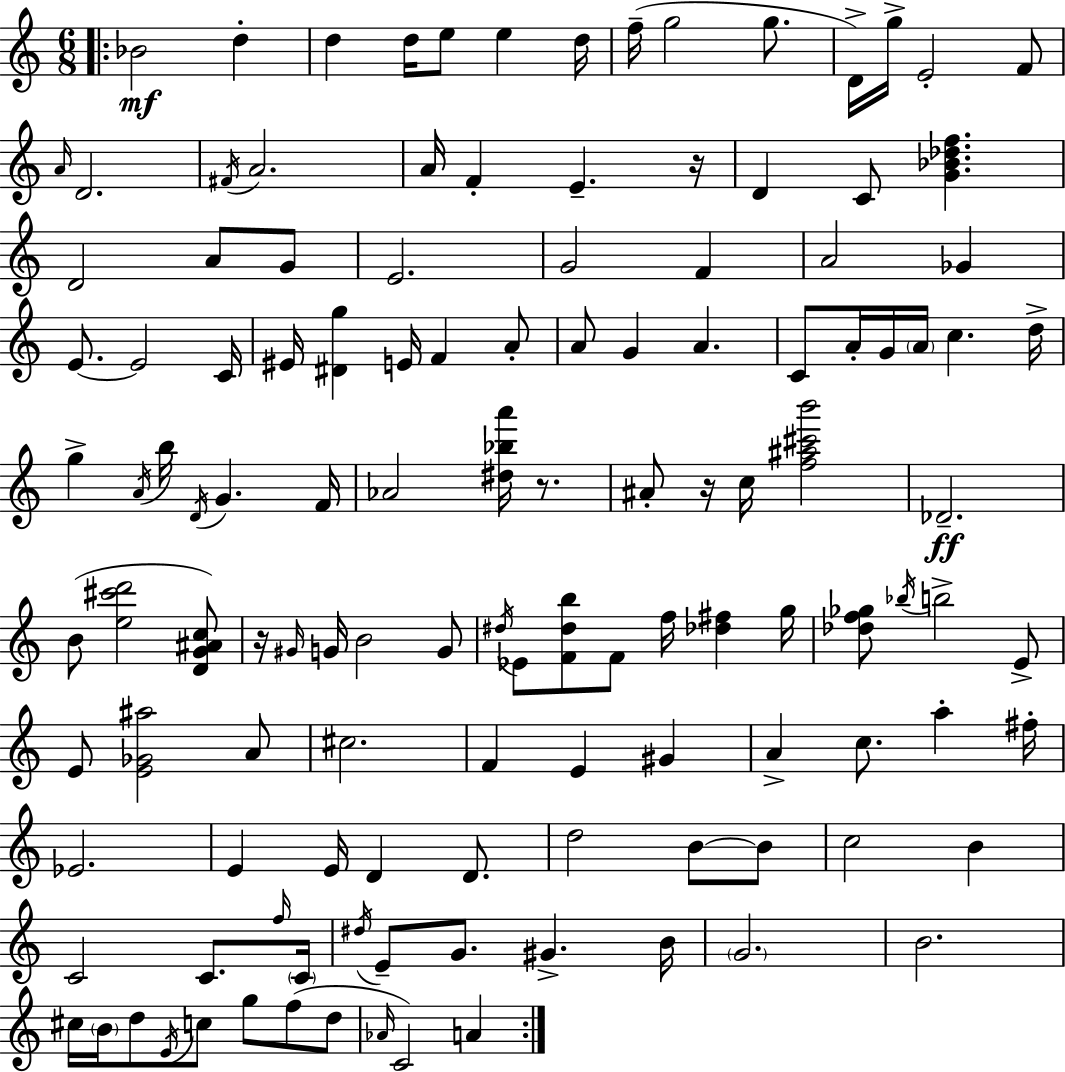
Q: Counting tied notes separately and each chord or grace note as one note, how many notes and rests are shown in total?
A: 126